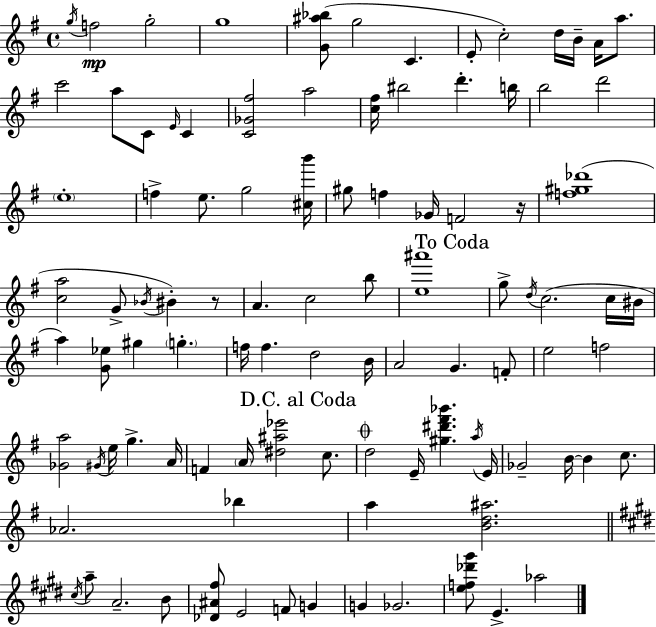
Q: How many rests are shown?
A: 2